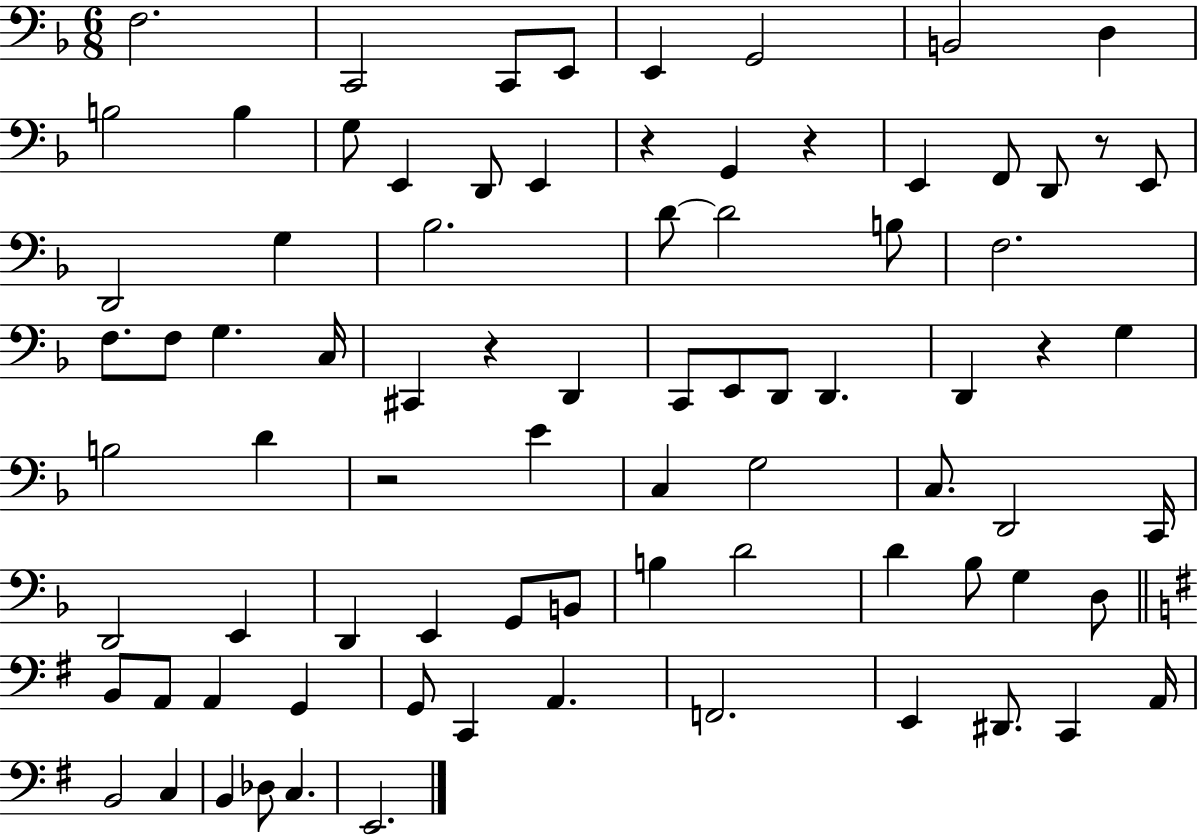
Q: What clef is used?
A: bass